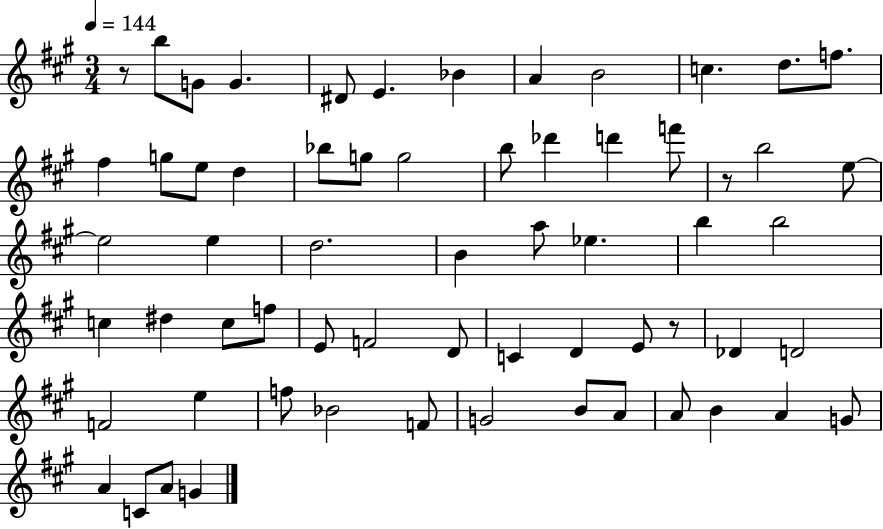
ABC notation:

X:1
T:
M:3/4
L:1/8
Q:1/4=144
K:A
z b =G =G3 | ^D E3 _B2 | A2 B4 | =c3 d3/2 =f3/2 |
f2 =g e d2 | _b =g =g4 | b _d'2 =d'2 =f' | z b4 e- |
e4 e2 | d6 | B2 a _e3 | b2 b4 |
=c2 ^d2 =c =f | E =F4 D | =C2 D2 E z | _D2 =D4 |
=F4 e2 | =f _B4 =F | =G4 B A | A B2 A2 =G |
A2 =C A =G2 |]